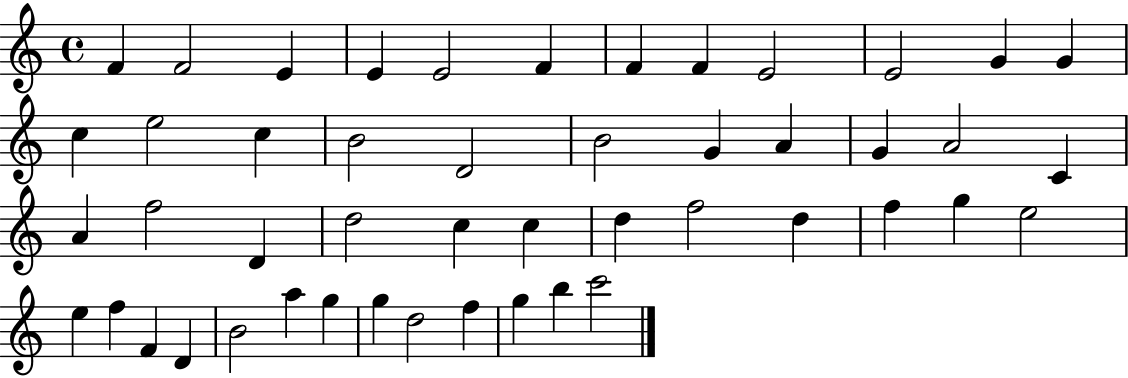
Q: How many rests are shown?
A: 0